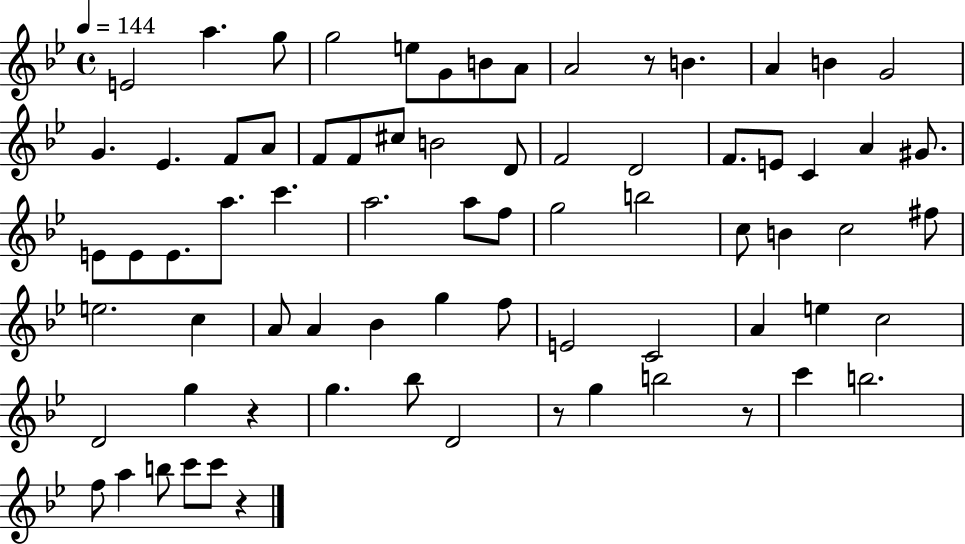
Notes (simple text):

E4/h A5/q. G5/e G5/h E5/e G4/e B4/e A4/e A4/h R/e B4/q. A4/q B4/q G4/h G4/q. Eb4/q. F4/e A4/e F4/e F4/e C#5/e B4/h D4/e F4/h D4/h F4/e. E4/e C4/q A4/q G#4/e. E4/e E4/e E4/e. A5/e. C6/q. A5/h. A5/e F5/e G5/h B5/h C5/e B4/q C5/h F#5/e E5/h. C5/q A4/e A4/q Bb4/q G5/q F5/e E4/h C4/h A4/q E5/q C5/h D4/h G5/q R/q G5/q. Bb5/e D4/h R/e G5/q B5/h R/e C6/q B5/h. F5/e A5/q B5/e C6/e C6/e R/q